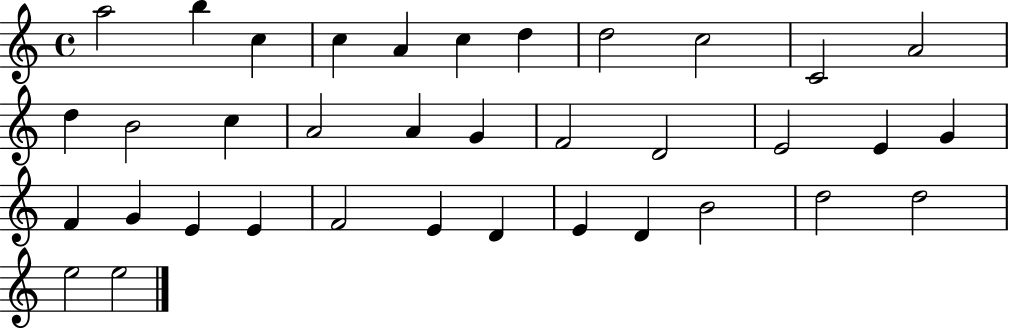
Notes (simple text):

A5/h B5/q C5/q C5/q A4/q C5/q D5/q D5/h C5/h C4/h A4/h D5/q B4/h C5/q A4/h A4/q G4/q F4/h D4/h E4/h E4/q G4/q F4/q G4/q E4/q E4/q F4/h E4/q D4/q E4/q D4/q B4/h D5/h D5/h E5/h E5/h